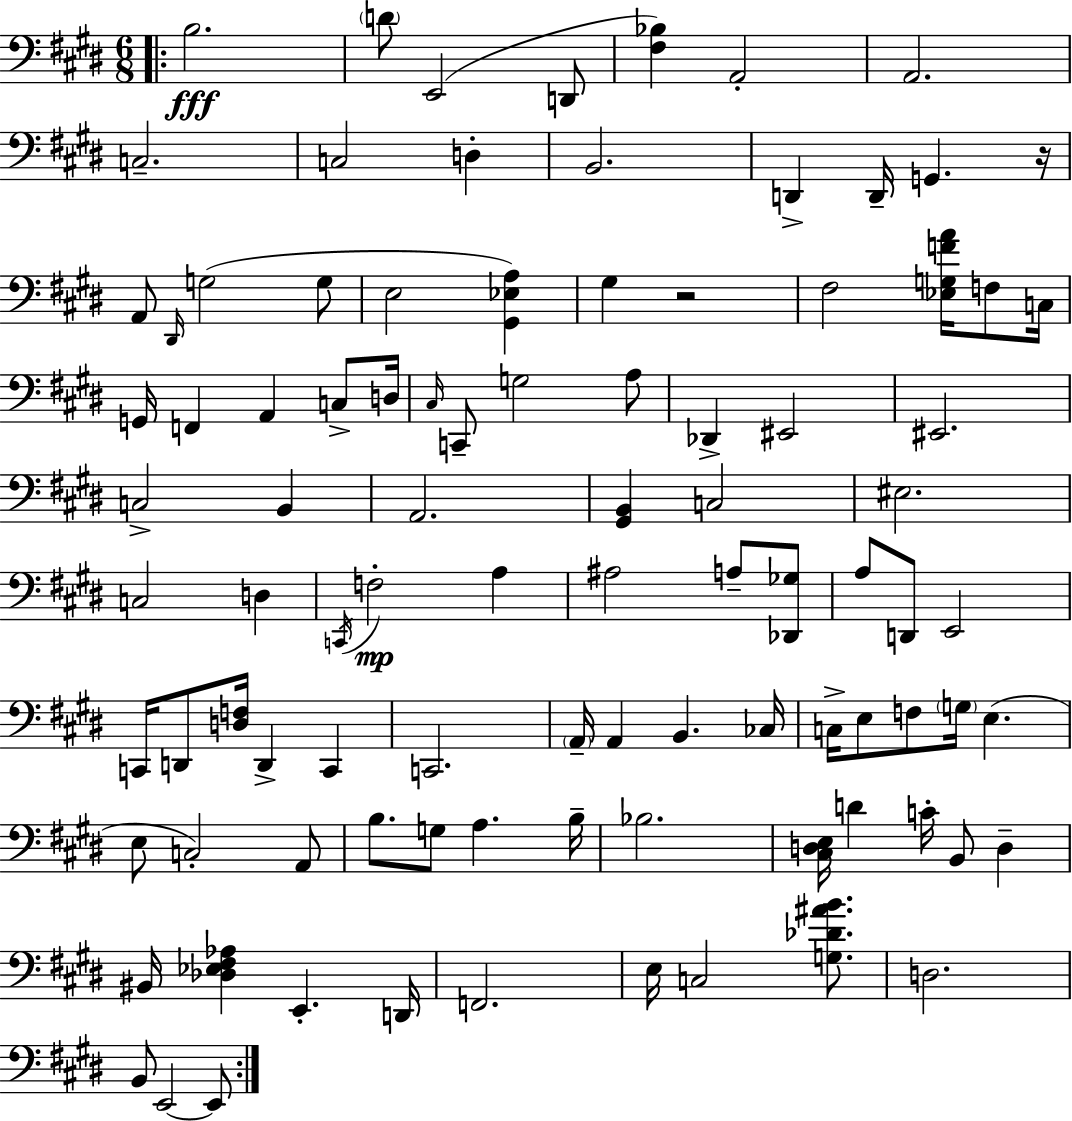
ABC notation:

X:1
T:
M:6/8
L:1/8
K:E clef=bass
|: !fff!B,6 | =D (E,,4 =D,, | [F,_B,]2) .A,,4 | A,,6 |
!tenuto!=C,6 | =C,4 .=D,2 | B,,6 | !accent!=D,,2 !tenuto!=D,,/2 =G,,3 z/2 |
A,, {D,,/2} (=G,4 =G, | E,4 [G,,_E,A,]2) | G,2 z4 | F,4 [_E,=G,=FA]/2 =F, =C,/2 |
=G,,/2 =F,,2 A,,2 !accent!=C, =D,/2 | {C,/2} !tenuto!=C,, =G,4 A, | !accent!_D,,2 ^E,,4 | ^E,,6 |
!accent!=C,4 B,,2 | A,,6 | [G,,B,,]2 =C,4 | ^E,6 |
=C,4 =D,2 | {/=C,,/2} !mp!.=F,4 A,2 | ^A,4 !tenuto!=A, [_D,,_G,] | A, =D,, E,,4 |
=C,,/2 =D,, [=D,=F,]/2 !accent!=D,,2 =C,,2 | =C,,6 | !tenuto!A,,/2 A,,2 B,,3 _C,/2 | !accent!=C,/2 E, =F, =G,/2 (E,3 |
E, .=C,4) A,, | B,3/2 =G, A,3 !tenuto!B,/2 | _B,6 | [C,=D,E,]/2 =D2 .=C/2 B,, !tenuto!=D,2 |
^B,,/2 [_D,_E,F,_A,]2 .=E,,3 =D,,/2 | =F,,6 | E,/2 =C,4 [=G,_D^AB]3/2 | =D,6 |
B,, E,,4- E,, :|